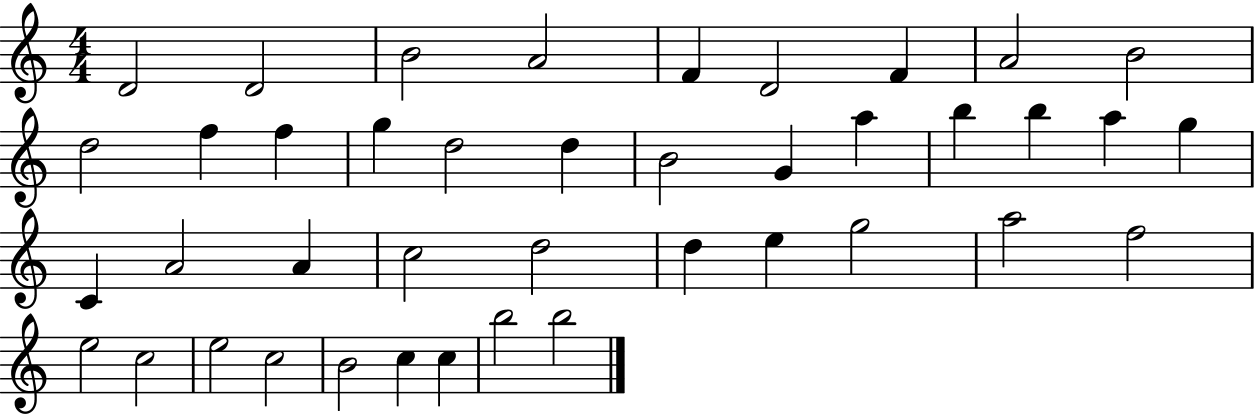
X:1
T:
M:4/4
L:1/8
K:C
D4 D4 | B4 A4 | F2 D4 F2 | A4 B4 |
d4 f2 f2 | g2 d4 d2 | B4 G2 a2 | b2 b2 a2 g2 |
C2 A4 A2 | c4 d4 | d2 e2 g4 | a4 f4 |
e4 c4 | e4 c4 | B4 c2 c2 | b4 b4 |]